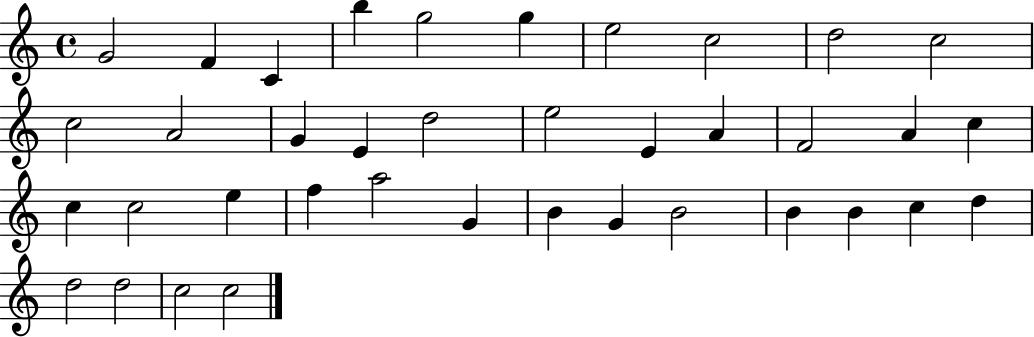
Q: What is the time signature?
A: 4/4